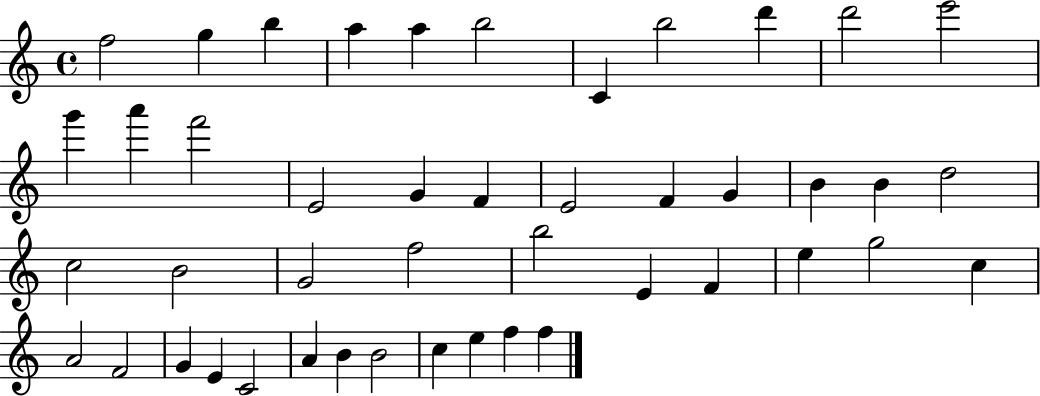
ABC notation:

X:1
T:
M:C
L:1/8
K:C
f4 g2 b2 | a2 a2 b4 | C2 b4 d'2 | d'4 e'4 |
g'2 a'2 f'4 | E4 G2 F2 | E4 F2 G2 | B2 B2 d4 |
c4 B4 | G4 f4 | b4 E2 F2 | e2 g4 c2 |
A4 F4 | G2 E2 C4 | A2 B2 B4 | c2 e2 f2 f2 |]